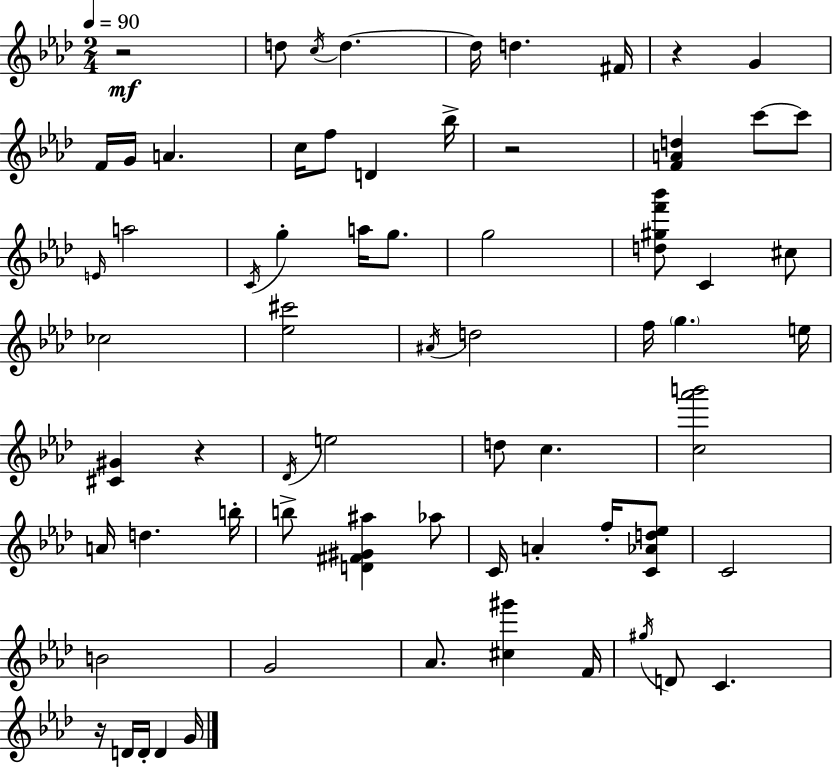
R/h D5/e {C5/s} D5/q. D5/s D5/q. F#4/s R/q G4/q F4/s G4/s A4/q. C5/s F5/e D4/q Bb5/s R/h [F4,A4,D5]/q C6/e C6/e {E4/s} A5/h {C4/s} G5/q A5/s G5/e. G5/h [D5,G#5,F6,Bb6]/e C4/q C#5/e Cb5/h [Eb5,C#6]/h {A#4/s} D5/h F5/s G5/q. E5/s [C#4,G#4]/q R/q {Db4/s} E5/h D5/e C5/q. [C5,Ab6,B6]/h A4/s D5/q. B5/s B5/e [D4,F#4,G#4,A#5]/q Ab5/e C4/s A4/q F5/s [C4,Ab4,D5,Eb5]/e C4/h B4/h G4/h Ab4/e. [C#5,G#6]/q F4/s {G#5/s} D4/e C4/q. R/s D4/s D4/s D4/q G4/s